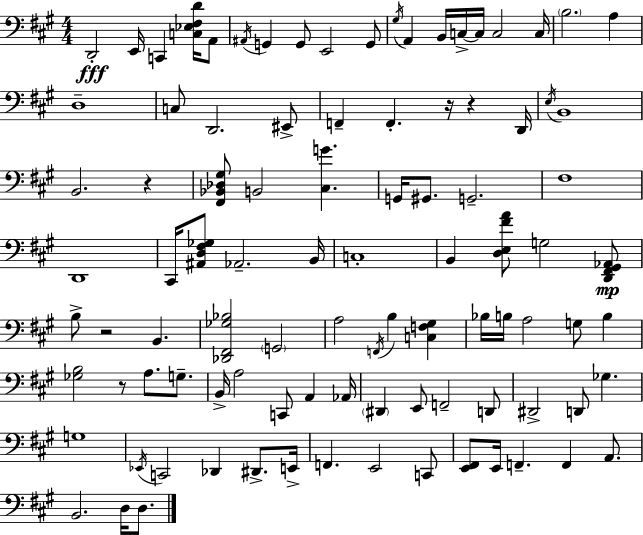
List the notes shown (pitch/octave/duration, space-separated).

D2/h E2/s C2/q [C3,Eb3,F#3,D4]/s A2/e {A#2/s} G2/q G2/e E2/h G2/e {G#3/s} A2/q B2/s C3/s C3/s C3/h C3/s B3/h. A3/q D3/w C3/e D2/h. E#2/e F2/q F2/q. R/s R/q D2/s {E3/s} B2/w B2/h. R/q [F#2,Bb2,Db3,G#3]/e B2/h [C#3,G4]/q. G2/s G#2/e. G2/h. F#3/w D2/w C#2/s [A#2,D3,F#3,Gb3]/e Ab2/h. B2/s C3/w B2/q [D3,E3,F#4,A4]/e G3/h [D2,F#2,G#2,Ab2]/e B3/e R/h B2/q. [Db2,F#2,Gb3,Bb3]/h G2/h A3/h {F2/s} B3/q [C3,F3,G#3]/q Bb3/s B3/s A3/h G3/e B3/q [Gb3,B3]/h R/e A3/e. G3/e. B2/s A3/h C2/e A2/q Ab2/s D#2/q E2/e F2/h D2/e D#2/h D2/e Gb3/q. G3/w {Eb2/s} C2/h Db2/q D#2/e. E2/s F2/q. E2/h C2/e [E2,F#2]/e E2/s F2/q. F2/q A2/e. B2/h. D3/s D3/e.